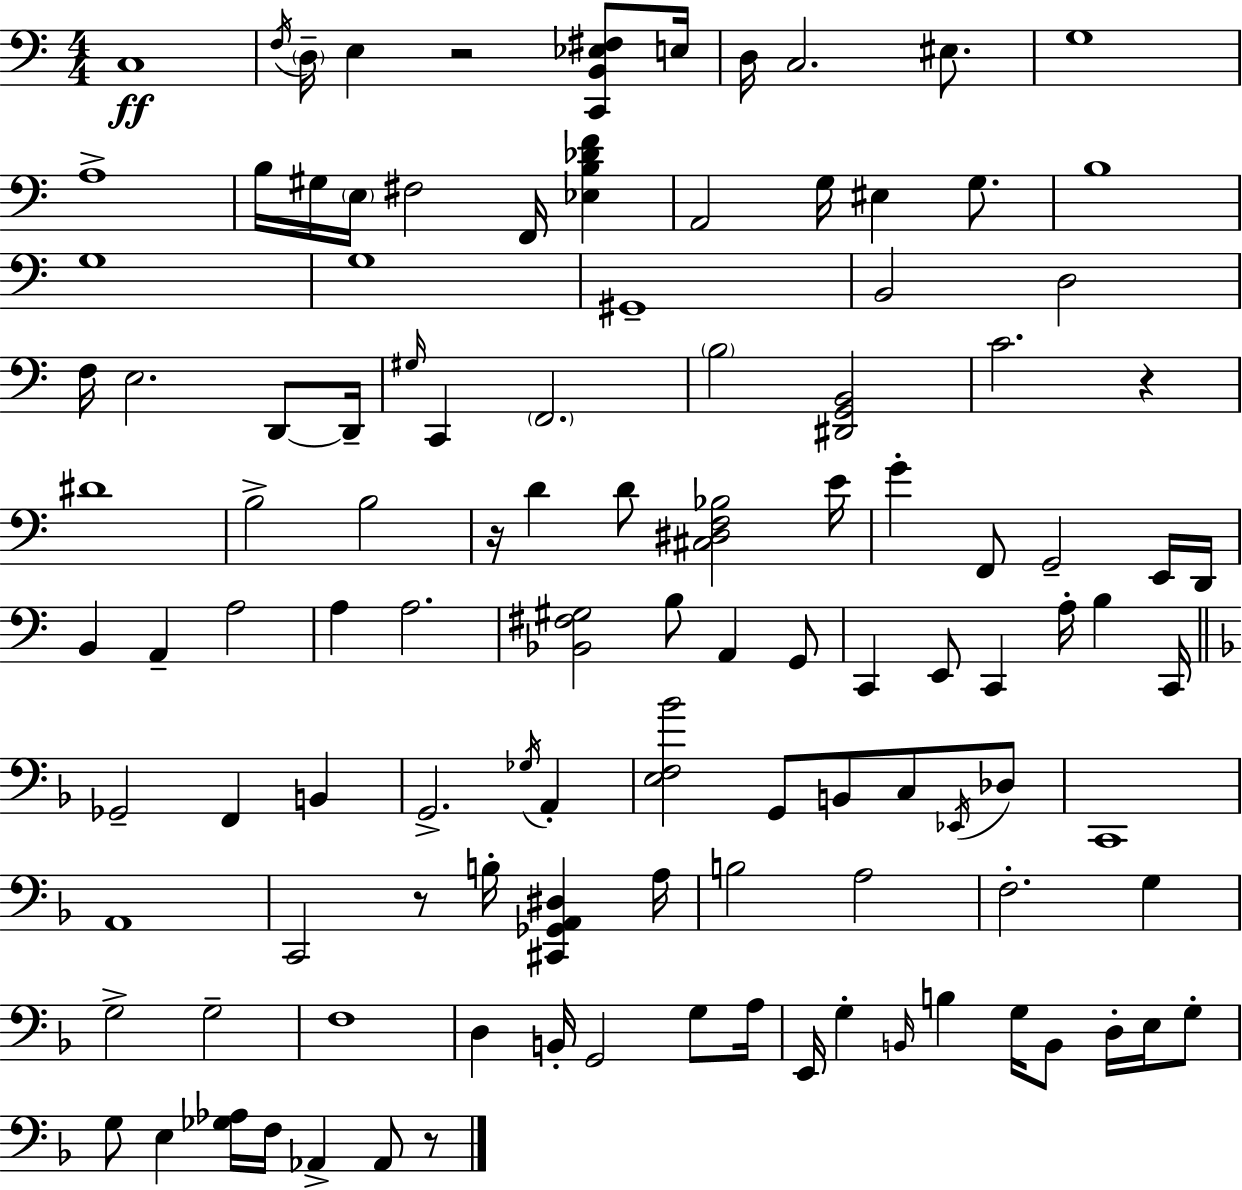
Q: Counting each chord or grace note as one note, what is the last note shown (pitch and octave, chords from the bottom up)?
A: Ab2